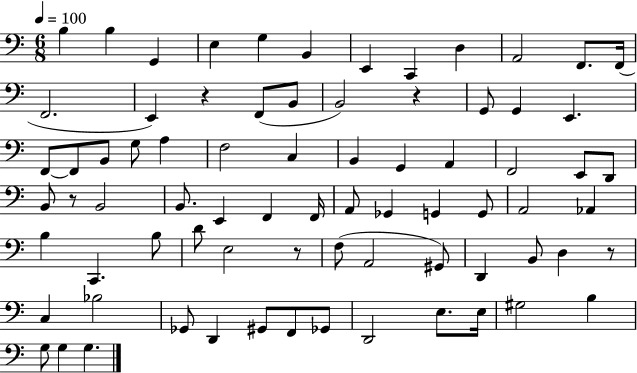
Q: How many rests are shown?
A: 5